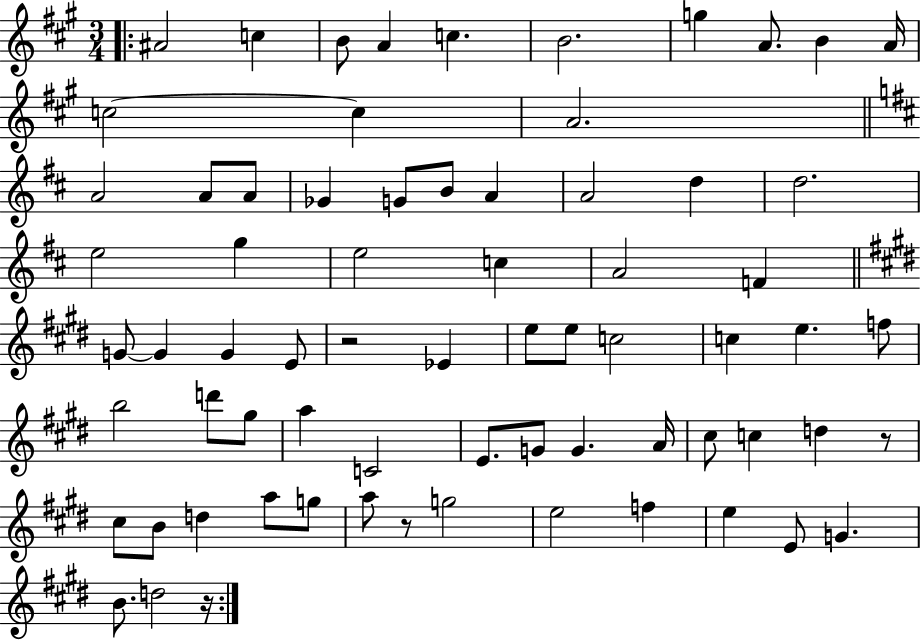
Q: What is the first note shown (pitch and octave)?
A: A#4